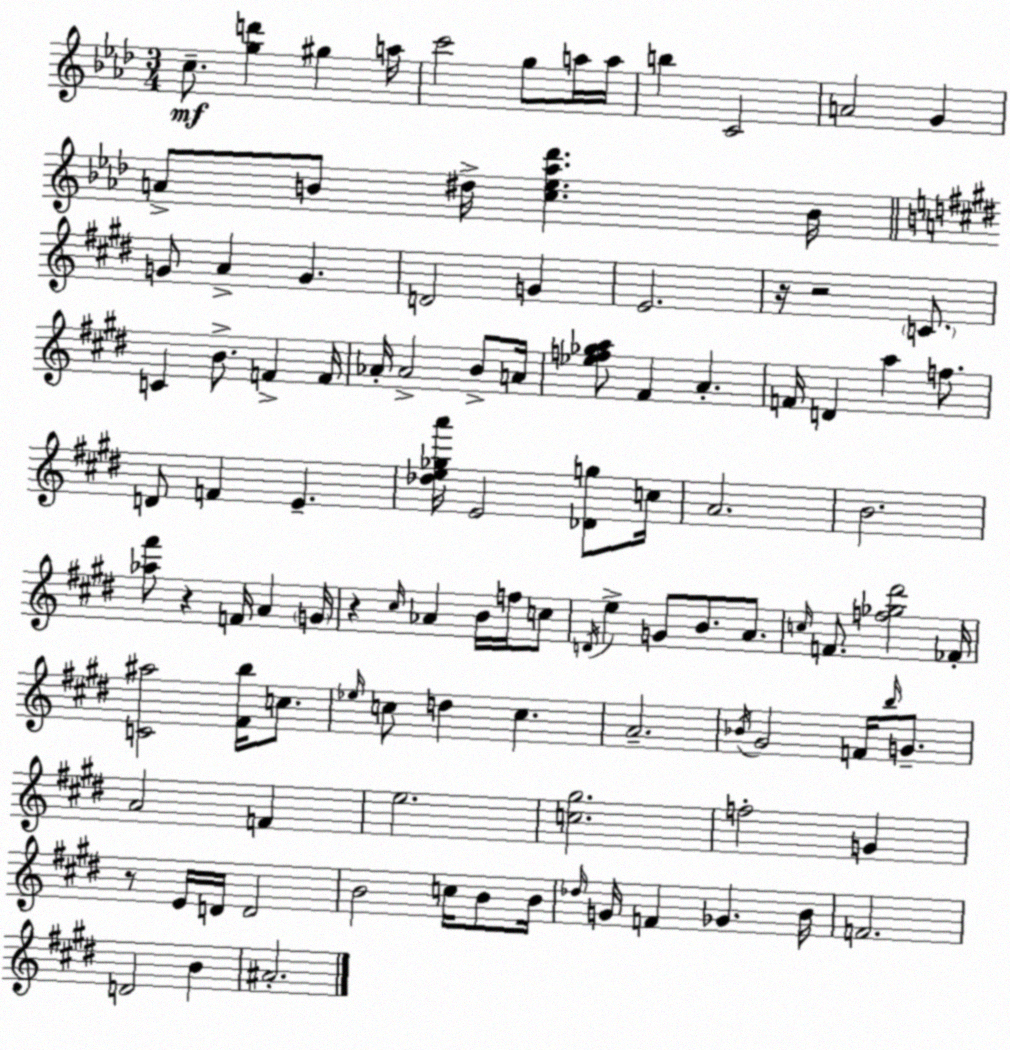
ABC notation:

X:1
T:
M:3/4
L:1/8
K:Fm
!mf!!tenuto!c3/2 [g=d']2 ^g2 =a/2 | c'4 g =a/2 =a/2 | =b2 C4 | =A4 G2 |
!accent!=A =B !accent!^d/2 [ce_a_d']3 =B/2 ||
K:E
=G !accent!A2 =G3 | =D4 =G2 | E6 | z/2 z4 =C3/2 |
=C2 !accent!B3/2 !accent!=F2 =F/2 | ._A/2 !accent!_A4 !accent!B =A/2 | [_e=f_ga] ^F2 .A3 | =F/2 =D2 a2 =f3/2 |
=D =F2 !tenuto!E3 | [_de_ga']/2 E4 [_D=g] =c/2 | A6 | B6 |
[_af'] z2 =F/2 =A2 =G/2 | z2 {c/2} _A2 B/2 =f/2 =c | {/=D/2} !accent!e2 =G B3/2 A3/2 | {=c/2} =F3/2 [=f_gd']4 ._F/2 |
[=C^a]4 [Fb]/2 =c3/2 | {_e/2} =c =d2 =c3 | !tenuto!A6 | {/_B/2} G4 =F/2 {=b/2} !tenuto!=G3/2 |
A4 =F2 | e6 | [=cg]6 | .=f4 =G2 |
z E/2 =D/2 =D4 | B4 =c/2 B B/2 | {_d/2} =G/2 =F2 _G3 B/2 | =F6 |
=D4 B2 | .^A6 |]